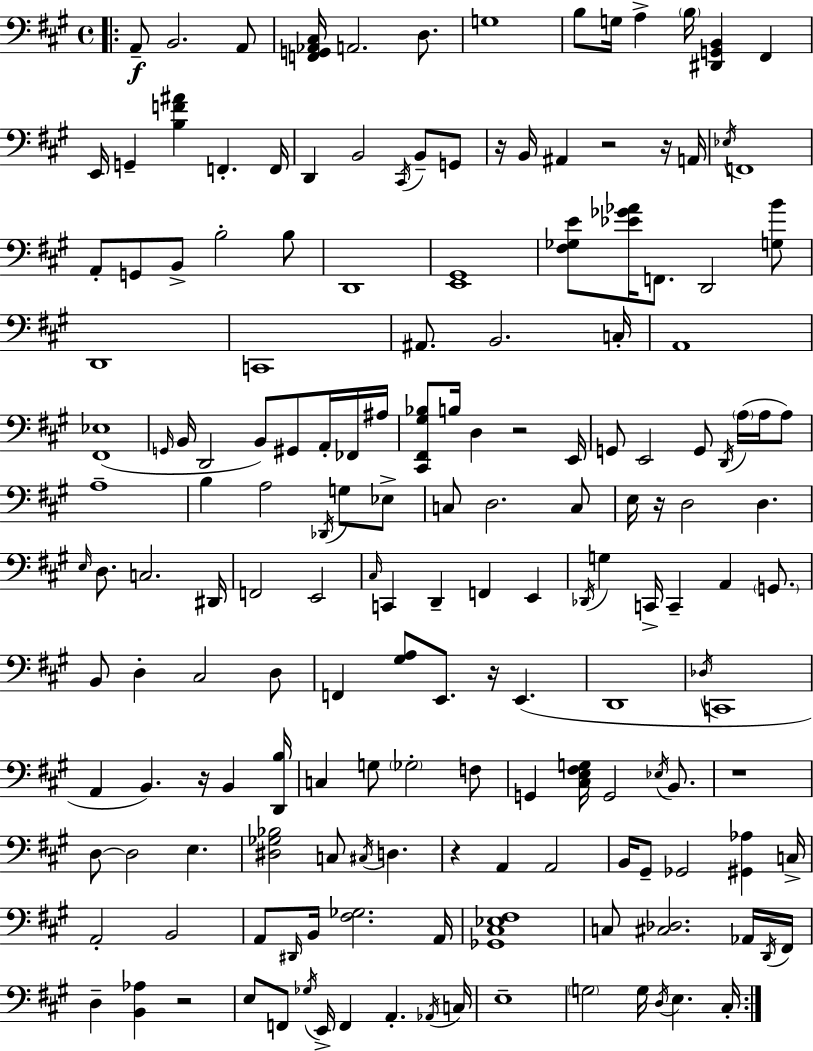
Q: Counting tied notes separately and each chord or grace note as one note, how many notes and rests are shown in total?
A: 172